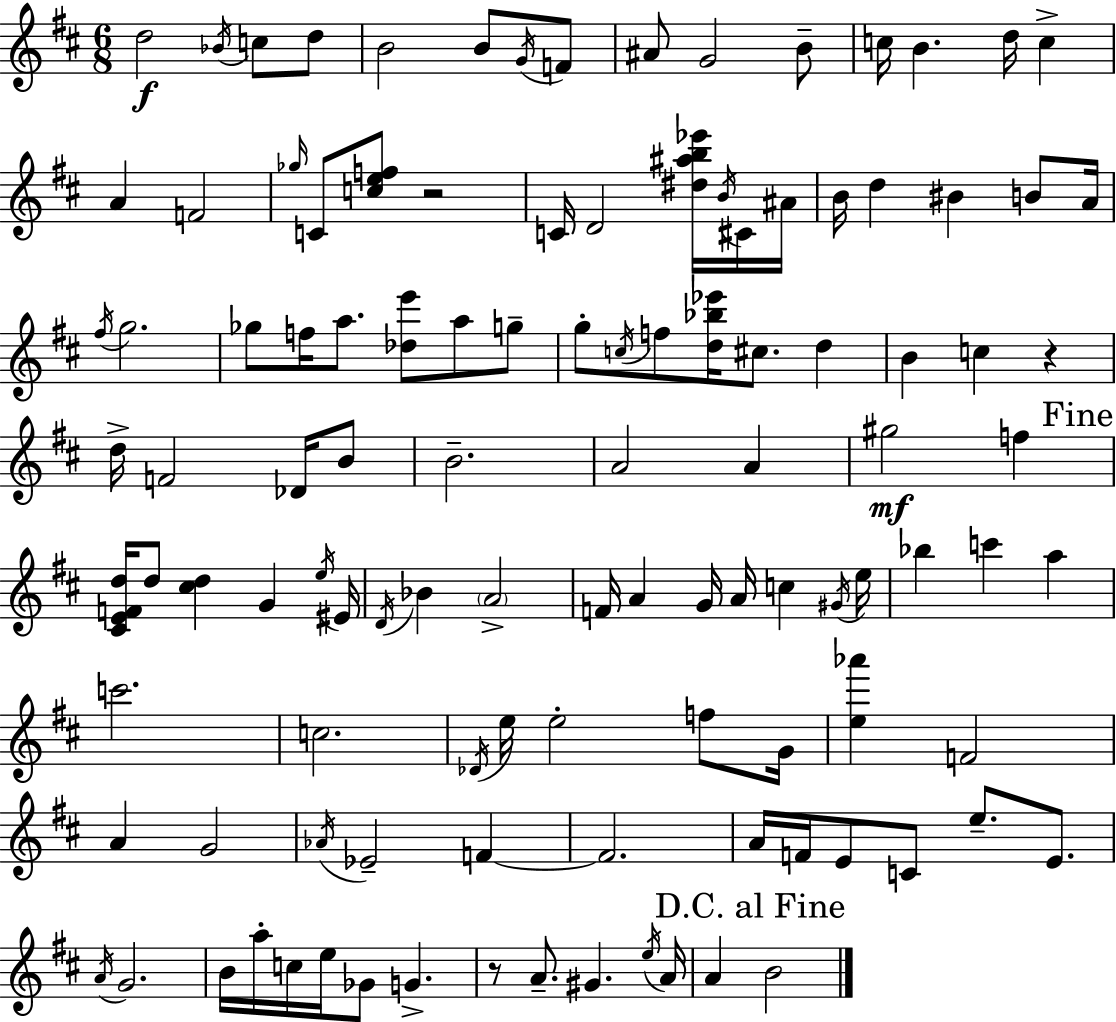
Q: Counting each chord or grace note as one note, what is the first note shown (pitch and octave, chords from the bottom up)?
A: D5